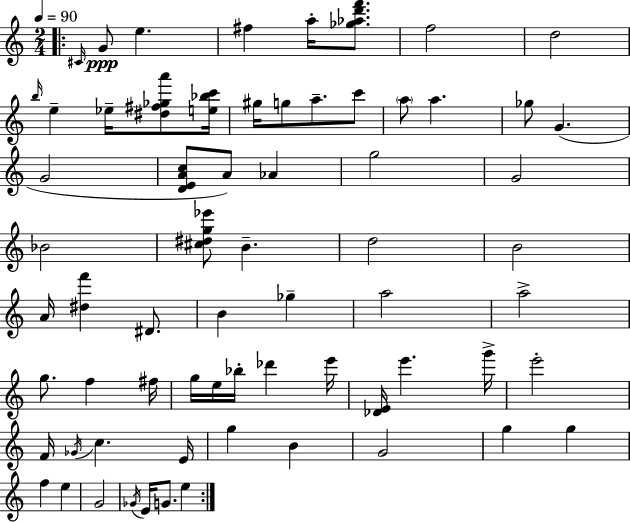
X:1
T:
M:2/4
L:1/8
Q:1/4=90
K:Am
|: {^C/2} !ppp!G e3 | ^f2 .a/2 [_g_ad'=f']3/2 | f4 | d4 |
{b/2} !tenuto!e2 !tenuto!_e/2 [^d^f_ga'] [=e_bc']/2 | ^g/2 =g !tenuto!a3/2 c' | a a3 | _g (=G3 |
G4 | [DEAc] A) _A2 | g4 | G4 |
_B4 | [^c^dg_e'] !tenuto!B3 | d4 | B4 |
A/2 [^df']2 ^D3/2 | B2 !tenuto!_g2 | a4 | !accent!a4 |
g3/2 f2 ^f/2 | g/2 e/2 ._b/2 _d'2 e'/2 | [_DE]/2 e'3 !accent!g'/2 | .e'4 |
F/2 {/_G/2} c3 E/2 | g2 B2 | G4 | g2 g2 |
f2 e2 | G4 | {/_G/2} E/2 =G3/2 e2 :|